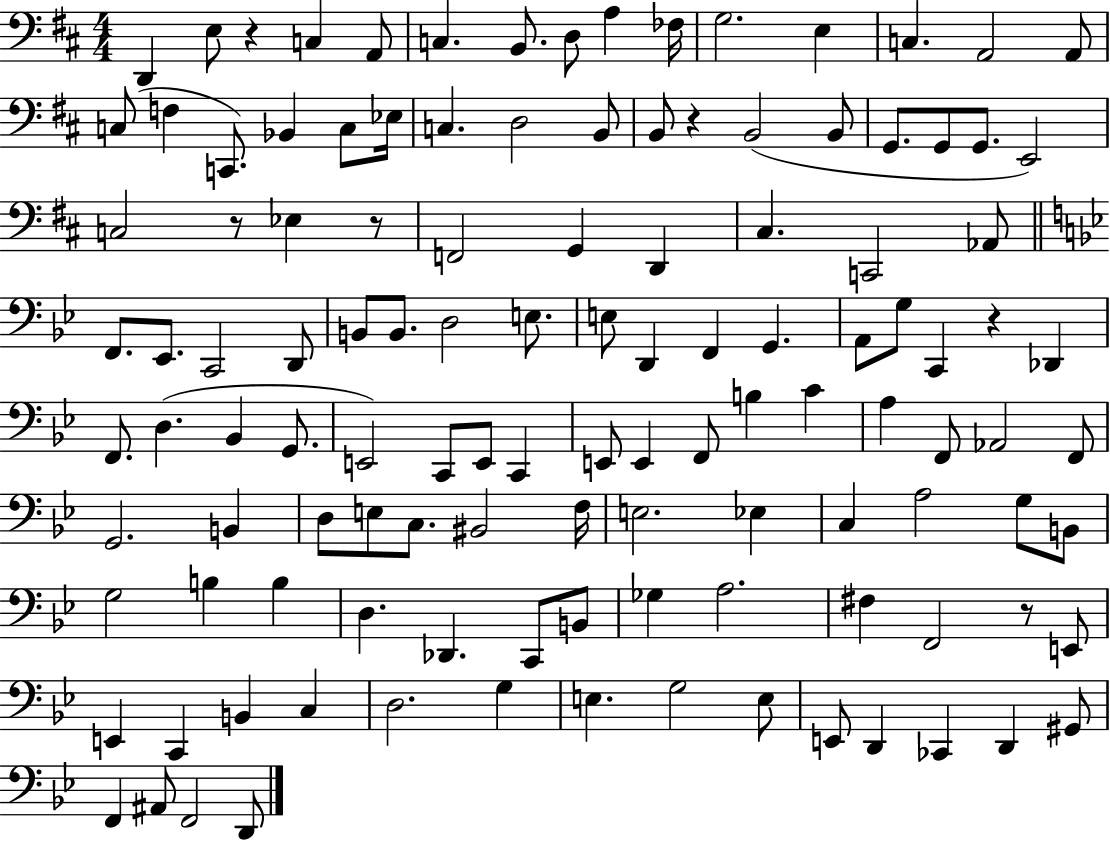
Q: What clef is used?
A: bass